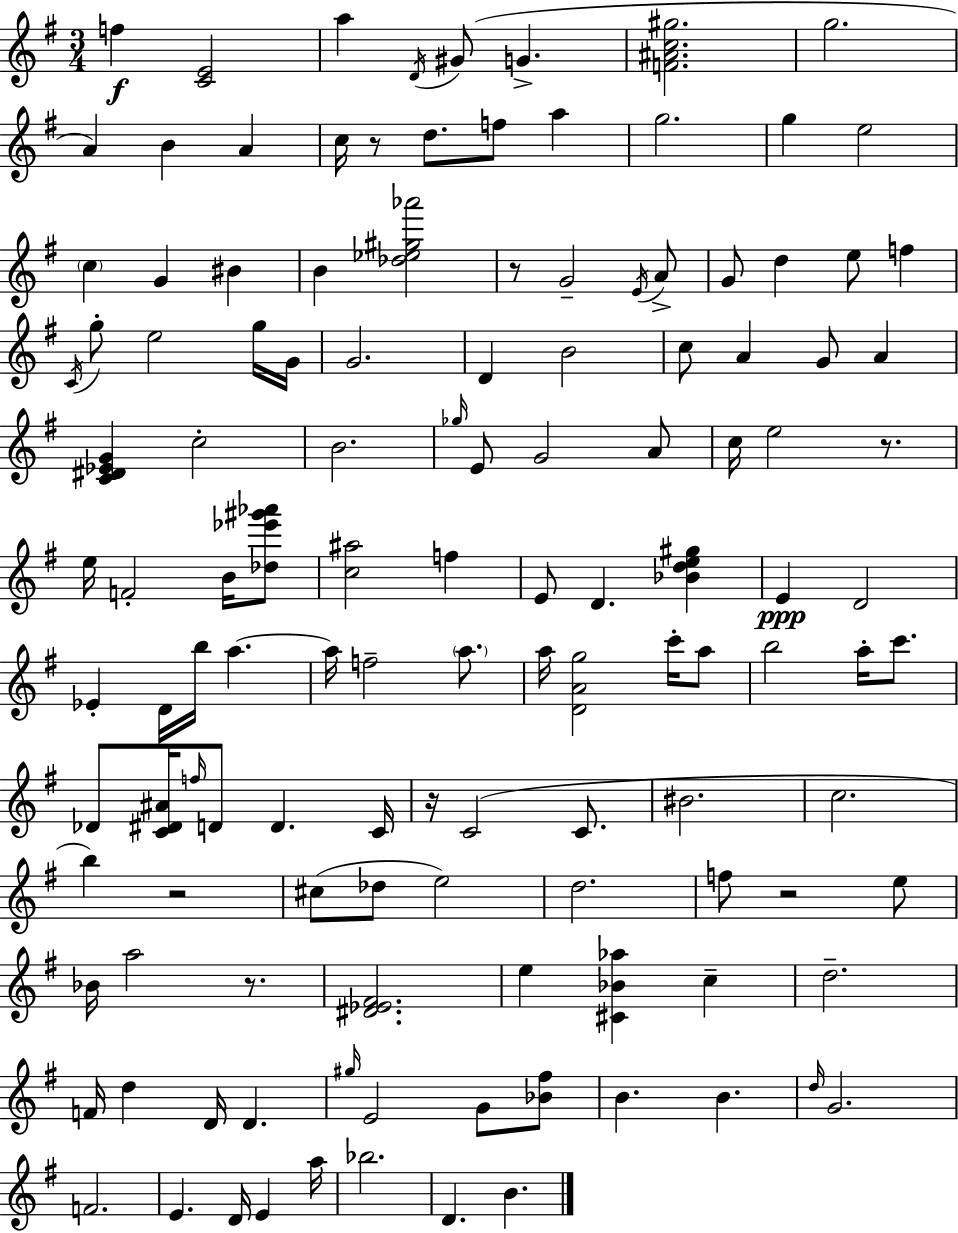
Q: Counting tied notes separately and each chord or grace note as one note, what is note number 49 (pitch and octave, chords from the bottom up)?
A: A4